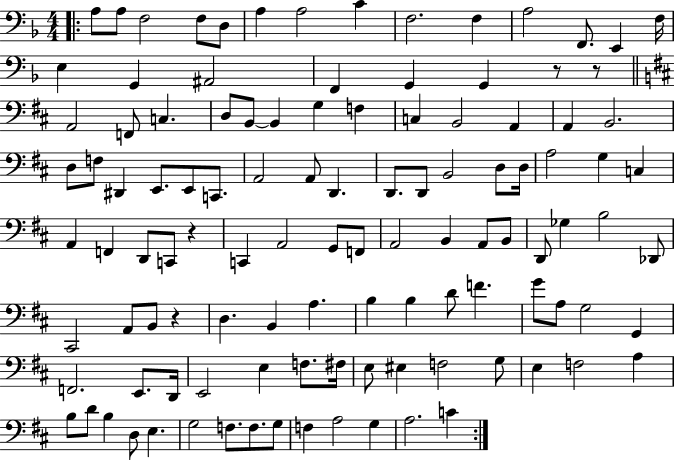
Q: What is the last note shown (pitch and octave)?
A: C4